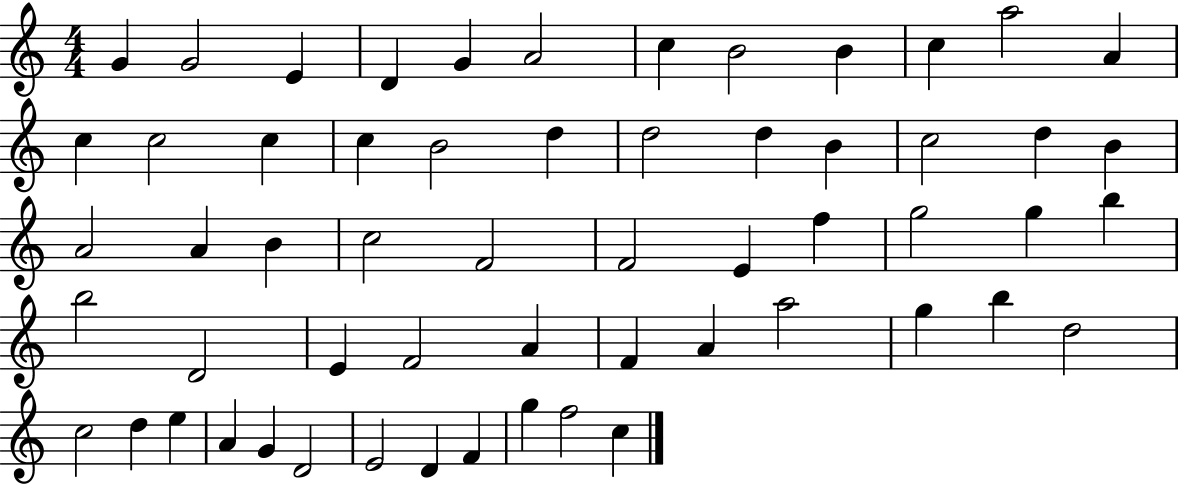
{
  \clef treble
  \numericTimeSignature
  \time 4/4
  \key c \major
  g'4 g'2 e'4 | d'4 g'4 a'2 | c''4 b'2 b'4 | c''4 a''2 a'4 | \break c''4 c''2 c''4 | c''4 b'2 d''4 | d''2 d''4 b'4 | c''2 d''4 b'4 | \break a'2 a'4 b'4 | c''2 f'2 | f'2 e'4 f''4 | g''2 g''4 b''4 | \break b''2 d'2 | e'4 f'2 a'4 | f'4 a'4 a''2 | g''4 b''4 d''2 | \break c''2 d''4 e''4 | a'4 g'4 d'2 | e'2 d'4 f'4 | g''4 f''2 c''4 | \break \bar "|."
}